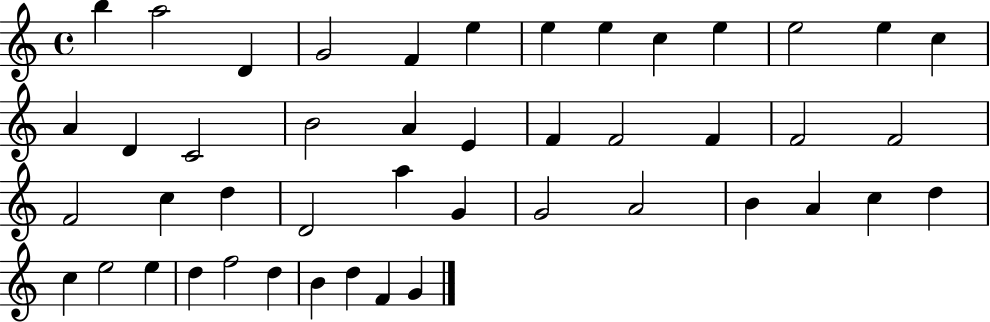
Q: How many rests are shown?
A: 0